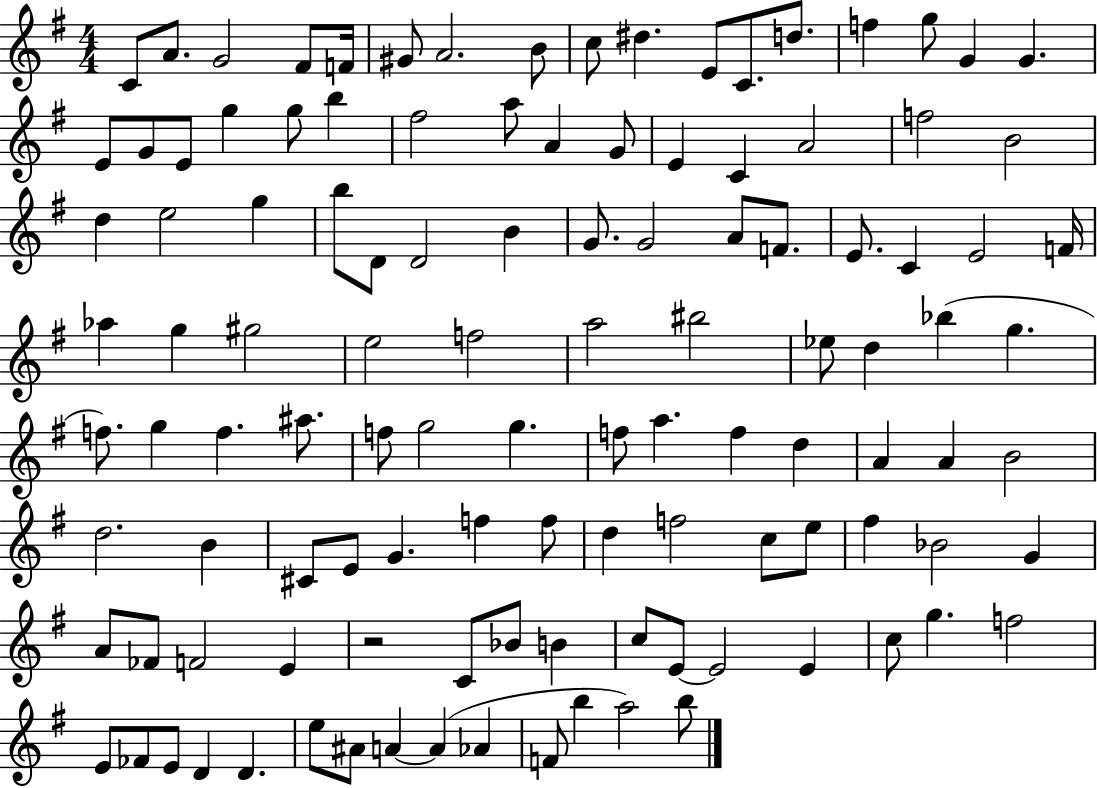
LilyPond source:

{
  \clef treble
  \numericTimeSignature
  \time 4/4
  \key g \major
  c'8 a'8. g'2 fis'8 f'16 | gis'8 a'2. b'8 | c''8 dis''4. e'8 c'8. d''8. | f''4 g''8 g'4 g'4. | \break e'8 g'8 e'8 g''4 g''8 b''4 | fis''2 a''8 a'4 g'8 | e'4 c'4 a'2 | f''2 b'2 | \break d''4 e''2 g''4 | b''8 d'8 d'2 b'4 | g'8. g'2 a'8 f'8. | e'8. c'4 e'2 f'16 | \break aes''4 g''4 gis''2 | e''2 f''2 | a''2 bis''2 | ees''8 d''4 bes''4( g''4. | \break f''8.) g''4 f''4. ais''8. | f''8 g''2 g''4. | f''8 a''4. f''4 d''4 | a'4 a'4 b'2 | \break d''2. b'4 | cis'8 e'8 g'4. f''4 f''8 | d''4 f''2 c''8 e''8 | fis''4 bes'2 g'4 | \break a'8 fes'8 f'2 e'4 | r2 c'8 bes'8 b'4 | c''8 e'8~ e'2 e'4 | c''8 g''4. f''2 | \break e'8 fes'8 e'8 d'4 d'4. | e''8 ais'8 a'4~ a'4( aes'4 | f'8 b''4 a''2) b''8 | \bar "|."
}